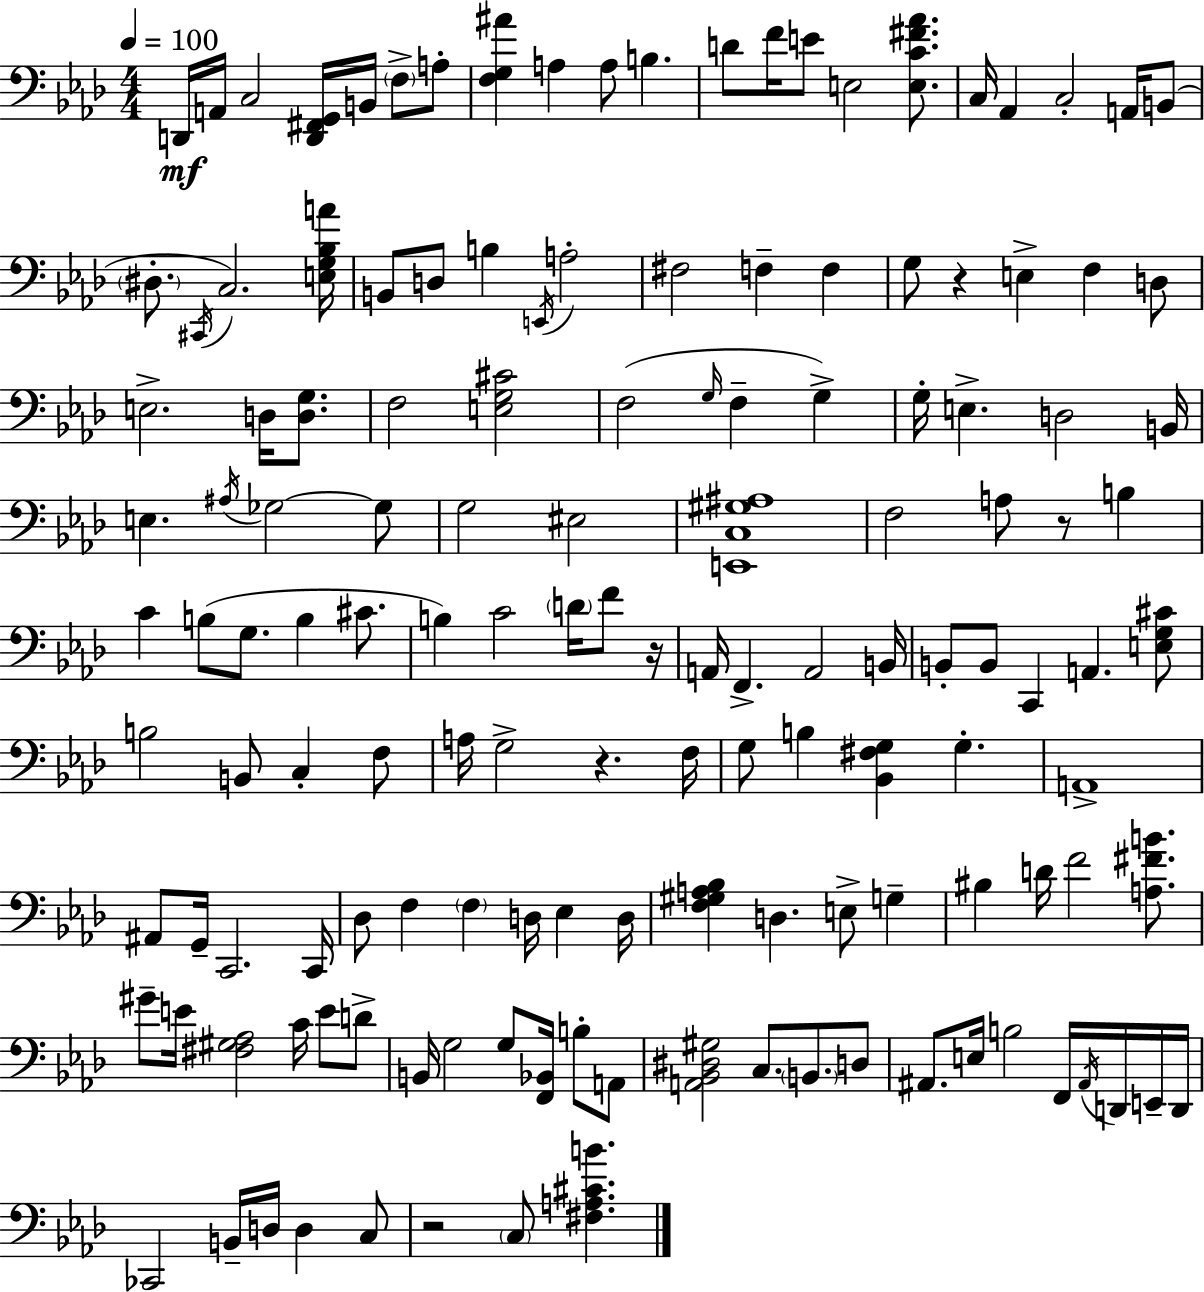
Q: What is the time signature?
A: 4/4